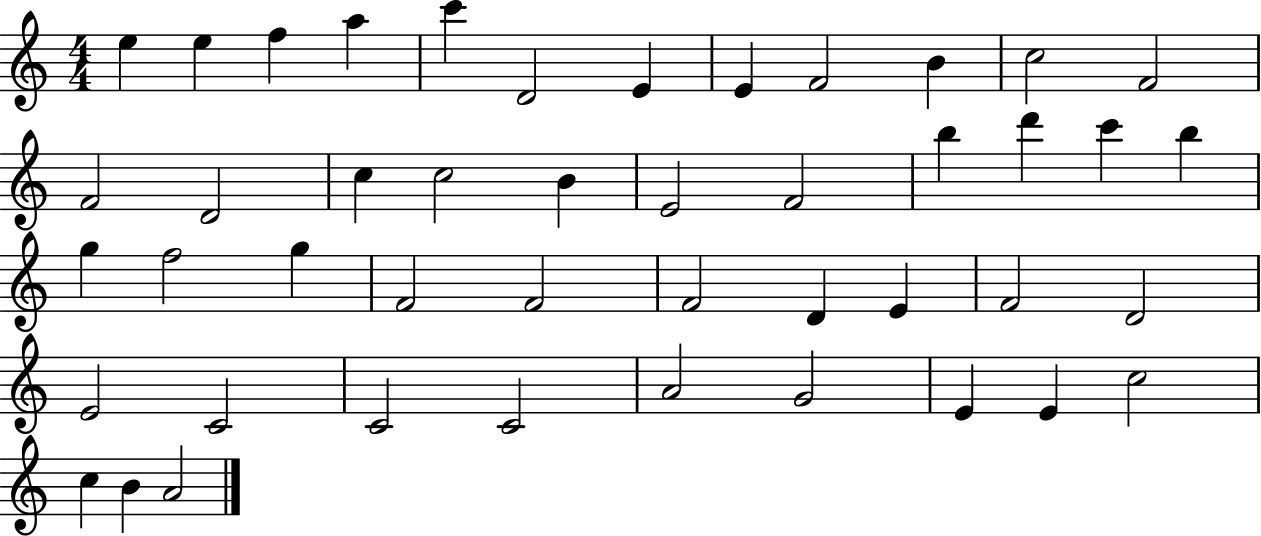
E5/q E5/q F5/q A5/q C6/q D4/h E4/q E4/q F4/h B4/q C5/h F4/h F4/h D4/h C5/q C5/h B4/q E4/h F4/h B5/q D6/q C6/q B5/q G5/q F5/h G5/q F4/h F4/h F4/h D4/q E4/q F4/h D4/h E4/h C4/h C4/h C4/h A4/h G4/h E4/q E4/q C5/h C5/q B4/q A4/h